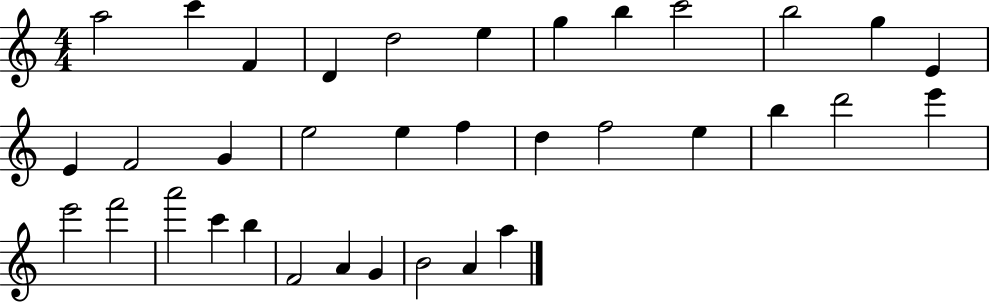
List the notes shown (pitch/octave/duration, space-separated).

A5/h C6/q F4/q D4/q D5/h E5/q G5/q B5/q C6/h B5/h G5/q E4/q E4/q F4/h G4/q E5/h E5/q F5/q D5/q F5/h E5/q B5/q D6/h E6/q E6/h F6/h A6/h C6/q B5/q F4/h A4/q G4/q B4/h A4/q A5/q